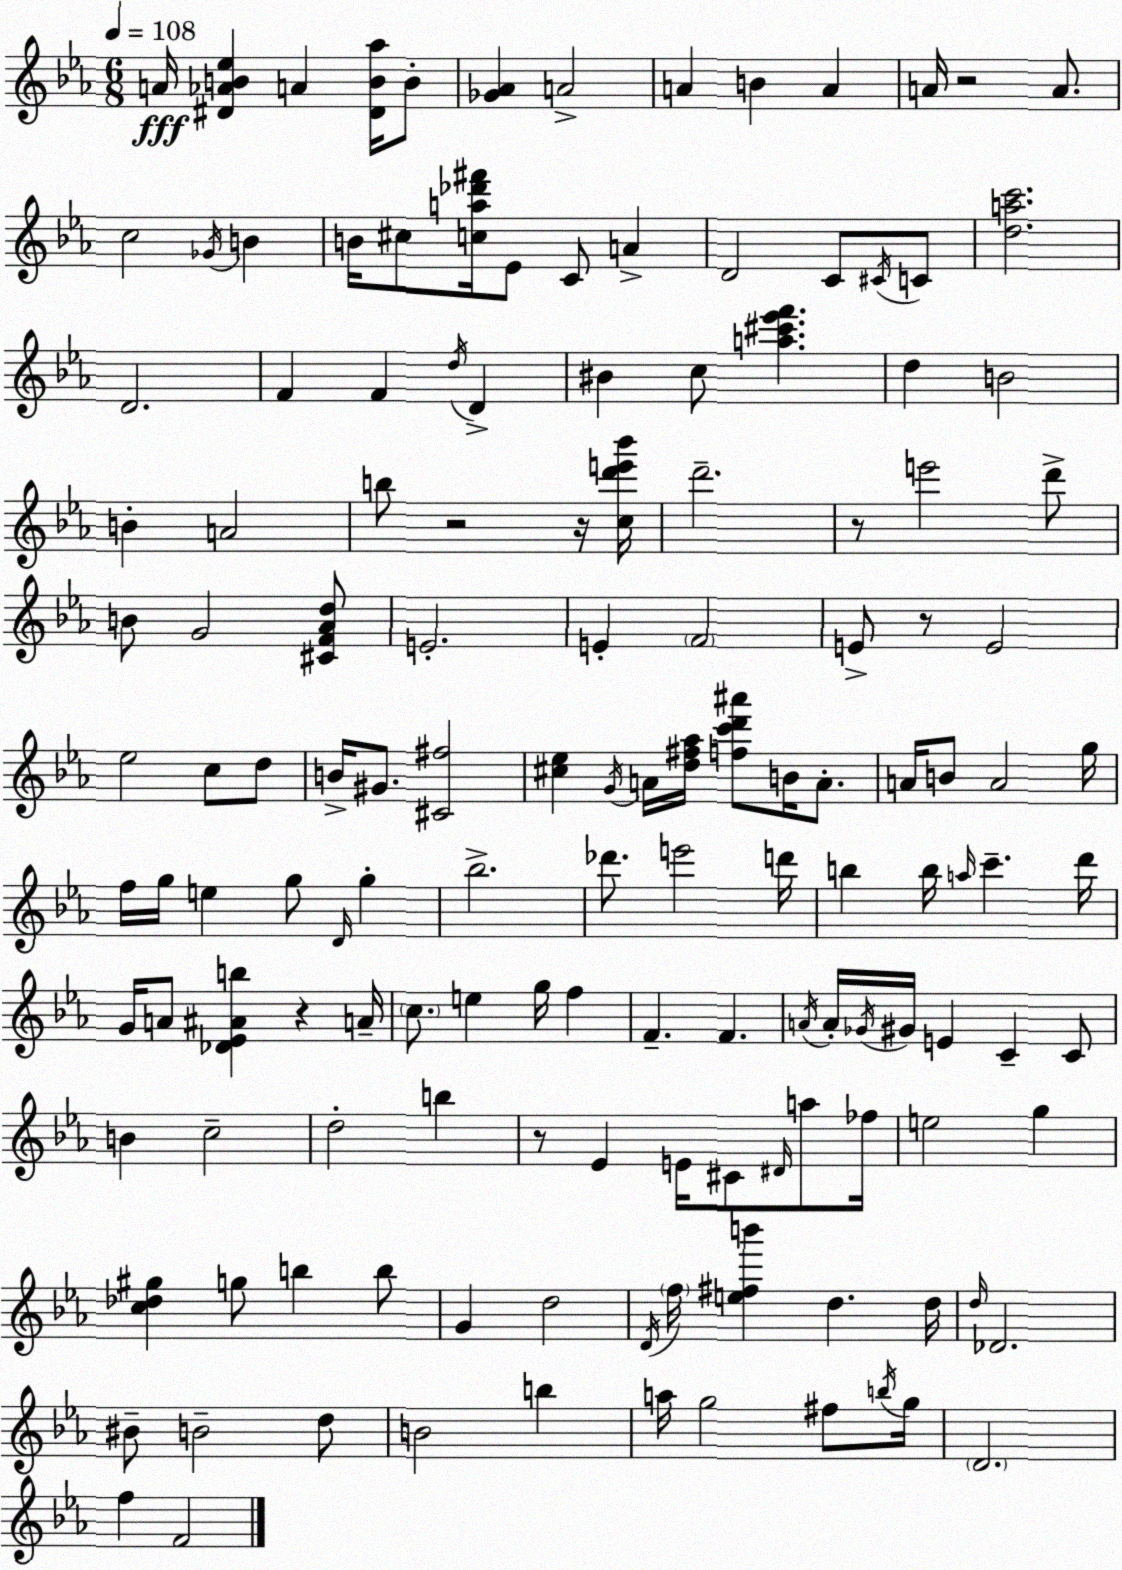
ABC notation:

X:1
T:
M:6/8
L:1/8
Q:1/4=108
K:Eb
!fff!=A/2 [^D_A=Be]2 =A2 [^D=B_a]/2 .=B | [_GA]2 !accent!=A4 | =A2 =B2 =A2 | =A/2 z4 =A3/2 |
c4 {/_G/2} =B2 | =B/2 ^c [=c=a_d'^f']/2 E =C !accent!=A2 | D4 C {/^C/2} =C | [d=ac']6 |
D6 | F2 F2 {/d/2} !accent!D2 | ^B2 c [=a^c'e'f']3 | d2 =B4 |
.=B2 =A4 | =b z4 z/2 [cd'=e'_b']/2 | !tenuto!d'6 | z =e'4 !accent!d' |
=B G4 [^CFAd] | .=E6 | .=E2 F4 | !accent!=E z =E4 |
e4 c d | !accent!=B/2 ^G3/2 [^C^f]4 | [^ce]2 {/G/2} =A/2 [d^f_a]/2 [=f=c'd'^a'] =B/2 .=A3/2 | =A/2 =B =A4 g/2 |
f/2 g/2 =e2 g {D/2} .g2 | !accent!b6 | _d'3/2 =e'4 =d'/2 | =b2 =b/2 {=a/2} !tenuto!c'3 d'/2 |
G/2 =A [_DE^A=b]2 z2 !tenuto!=A/2 | c3/2 =e2 g/2 f2 | !tenuto!F3 F3 | {/=A/2} .=A/2 {/_G/2} ^G/2 =E2 !tenuto!C2 C |
=B2 !tenuto!c4 | .d4 =b2 | z E2 =E/2 ^C {^D/2} =a _f/2 | =e4 g2 |
[c_d^g]2 =g =b2 =b | G2 d4 | {/D/2} f/2 [=e^f=b']2 d3 d/2 | {d/2} _D6 |
!tenuto!^B !tenuto!=B4 d | =B4 =b2 | =a/2 g4 ^f {/=b/2} g/2 | D6 |
f2 F4 |]